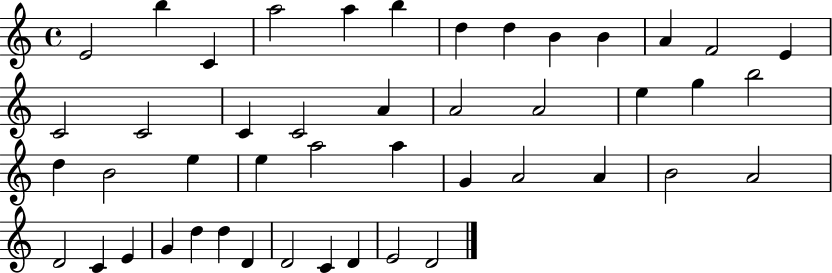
E4/h B5/q C4/q A5/h A5/q B5/q D5/q D5/q B4/q B4/q A4/q F4/h E4/q C4/h C4/h C4/q C4/h A4/q A4/h A4/h E5/q G5/q B5/h D5/q B4/h E5/q E5/q A5/h A5/q G4/q A4/h A4/q B4/h A4/h D4/h C4/q E4/q G4/q D5/q D5/q D4/q D4/h C4/q D4/q E4/h D4/h